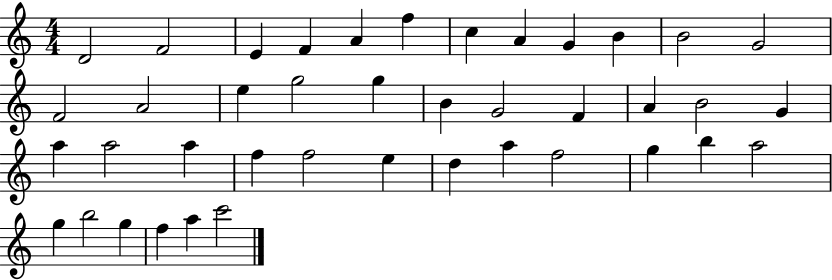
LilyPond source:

{
  \clef treble
  \numericTimeSignature
  \time 4/4
  \key c \major
  d'2 f'2 | e'4 f'4 a'4 f''4 | c''4 a'4 g'4 b'4 | b'2 g'2 | \break f'2 a'2 | e''4 g''2 g''4 | b'4 g'2 f'4 | a'4 b'2 g'4 | \break a''4 a''2 a''4 | f''4 f''2 e''4 | d''4 a''4 f''2 | g''4 b''4 a''2 | \break g''4 b''2 g''4 | f''4 a''4 c'''2 | \bar "|."
}